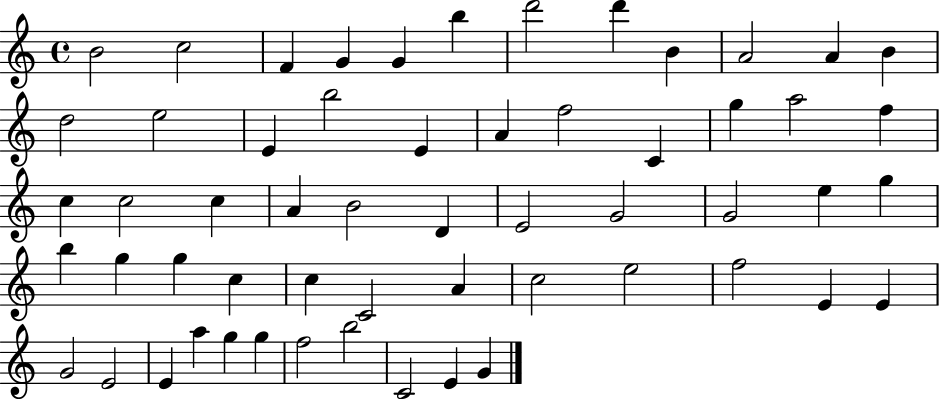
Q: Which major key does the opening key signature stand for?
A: C major